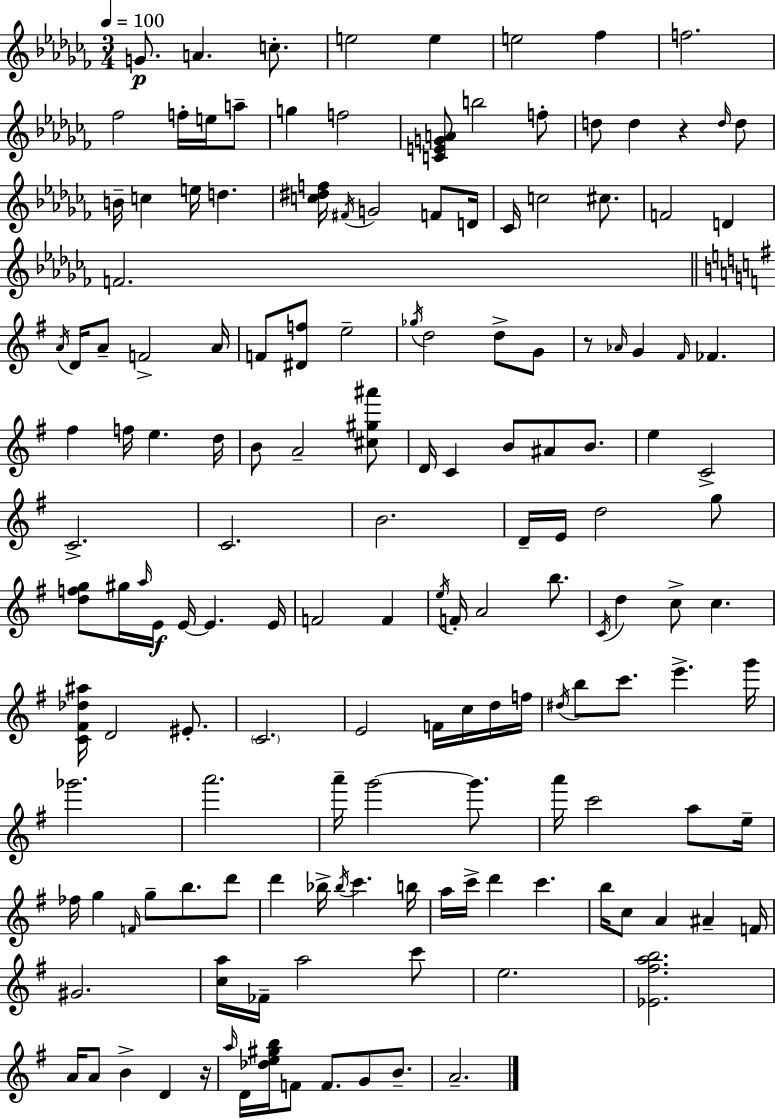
{
  \clef treble
  \numericTimeSignature
  \time 3/4
  \key aes \minor
  \tempo 4 = 100
  g'8.\p a'4. c''8.-. | e''2 e''4 | e''2 fes''4 | f''2. | \break fes''2 f''16-. e''16 a''8-- | g''4 f''2 | <c' e' g' a'>8 b''2 f''8-. | d''8 d''4 r4 \grace { d''16 } d''8 | \break b'16-- c''4 e''16 d''4. | <c'' dis'' f''>16 \acciaccatura { fis'16 } g'2 f'8 d'16 | ces'16 c''2 cis''8. | f'2 d'4 | \break f'2. | \bar "||" \break \key g \major \acciaccatura { a'16 } d'16 a'8-- f'2-> a'16 | f'8 <dis' f''>8 e''2-- | \acciaccatura { ges''16 } d''2 d''8-> g'8 | r8 \grace { aes'16 } g'4 \grace { fis'16 } fes'4. | \break fis''4 f''16 e''4. d''16 | b'8 a'2-- <cis'' gis'' ais'''>8 | d'16 c'4 b'8 ais'8 b'8. | e''4 c'2-> | \break c'2.-> | c'2. | b'2. | d'16-- e'16 d''2 g''8 | \break <d'' f'' g''>8 gis''16 \grace { a''16 }\f e'16 e'16~ e'4. e'16 | f'2 f'4 | \acciaccatura { e''16 } f'16-. a'2 b''8. | \acciaccatura { c'16 } d''4 c''8-> c''4. | \break <c' fis' des'' ais''>16 d'2 eis'8.-. | \parenthesize c'2. | e'2 f'16 c''16 d''16 f''16 | \acciaccatura { dis''16 } b''8 c'''8. e'''4.-> g'''16 | \break ges'''2. | a'''2. | a'''16-- g'''2~ g'''8. | a'''16 c'''2 a''8 e''16-- | \break fes''16 g''4 \grace { f'16 } g''8-- b''8. d'''8 | d'''4 bes''16-> \acciaccatura { bes''16 } c'''4. b''16 | a''16 c'''16-> d'''4 c'''4. | b''16 c''8 a'4 ais'4-- f'16 | \break gis'2. | <c'' a''>16 fes'16-- a''2 c'''8 | e''2. | <ees' fis'' a'' b''>2. | \break a'16 a'8 b'4-> d'4 r16 | \grace { a''16 } d'16 <des'' e'' gis'' b''>16 f'8 f'8. g'8 b'8.-- | a'2.-- | \bar "|."
}